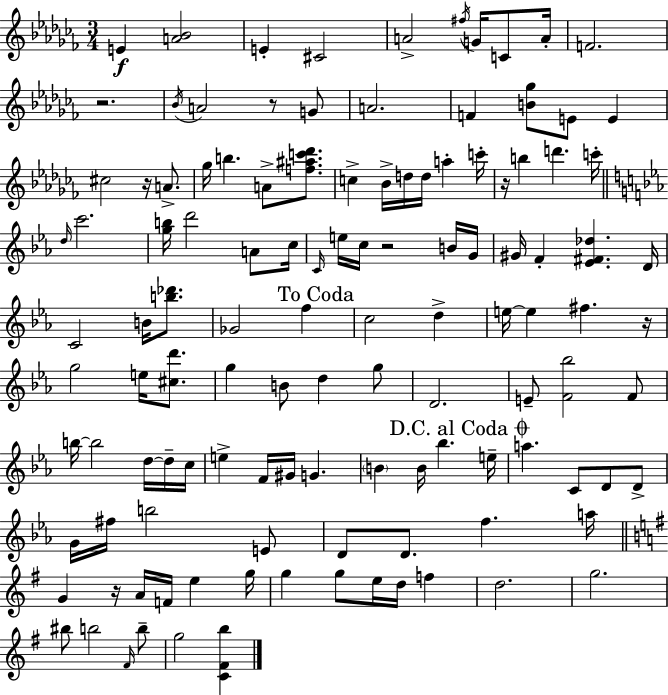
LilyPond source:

{
  \clef treble
  \numericTimeSignature
  \time 3/4
  \key aes \minor
  e'4\f <a' bes'>2 | e'4-. cis'2 | a'2-> \acciaccatura { fis''16 } g'16 c'8 a'16-. | f'2. | \break r2. | \acciaccatura { bes'16 } a'2 r8 g'8 | a'2. | f'4 <b' ges''>8 e'8 e'4 | \break cis''2 r16 a'8.-> | ges''16 b''4. a'8-> <f'' ais'' c''' des'''>8. | c''4-> bes'16-> d''16 d''16 a''4-. c'''16-. | r16 b''4 d'''4. c'''16-. | \break \bar "||" \break \key ees \major \grace { d''16 } c'''2. | <g'' b''>16 d'''2 a'8 c''16 | \grace { c'16 } e''16 c''16 r2 b'16 g'16 | gis'16 f'4-. <ees' fis' des''>4. d'16 | \break c'2 b'16 <b'' des'''>8. | ges'2 f''4 | \once \override Score.RehearsalMark.break-visibility = #begin-of-line-invisible \once \override Score.RehearsalMark.self-alignment-X = #RIGHT \mark "To Coda" c''2 d''4-> | e''16~ e''4 fis''4. r16 | \break g''2 e''16 <cis'' d'''>8. | g''4 b'8 d''4 g''8 | d'2. | e'8-- <f' bes''>2 f'8 | \break b''16~ b''2 d''16~ d''16-- c''16 | e''4-> f'16 gis'16 g'4. | \parenthesize b'4 b'16 bes''4. e''16-- | \once \override Score.RehearsalMark.break-visibility = #begin-of-line-invisible \once \override Score.RehearsalMark.self-alignment-X = #RIGHT \mark "D.C. al Coda" <>^\markup { \musicglyph "scripts.coda" } a''4. c'8 d'8 d'8-> | \break g'16 fis''16 b''2 e'8 | d'8 d'8. f''4. a''16 | \bar "||" \break \key g \major g'4 r16 a'16 f'16 e''4 g''16 | g''4 g''8 e''16 d''16 f''4 | d''2. | g''2. | \break bis''8 b''2 \grace { fis'16 } b''8-- | g''2 <c' fis' b''>4 | \bar "|."
}